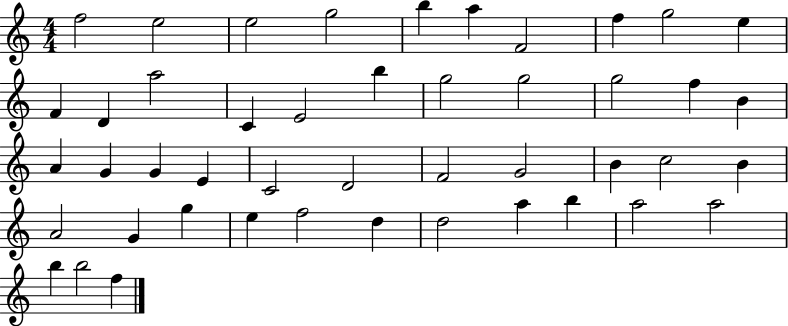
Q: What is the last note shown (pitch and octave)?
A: F5